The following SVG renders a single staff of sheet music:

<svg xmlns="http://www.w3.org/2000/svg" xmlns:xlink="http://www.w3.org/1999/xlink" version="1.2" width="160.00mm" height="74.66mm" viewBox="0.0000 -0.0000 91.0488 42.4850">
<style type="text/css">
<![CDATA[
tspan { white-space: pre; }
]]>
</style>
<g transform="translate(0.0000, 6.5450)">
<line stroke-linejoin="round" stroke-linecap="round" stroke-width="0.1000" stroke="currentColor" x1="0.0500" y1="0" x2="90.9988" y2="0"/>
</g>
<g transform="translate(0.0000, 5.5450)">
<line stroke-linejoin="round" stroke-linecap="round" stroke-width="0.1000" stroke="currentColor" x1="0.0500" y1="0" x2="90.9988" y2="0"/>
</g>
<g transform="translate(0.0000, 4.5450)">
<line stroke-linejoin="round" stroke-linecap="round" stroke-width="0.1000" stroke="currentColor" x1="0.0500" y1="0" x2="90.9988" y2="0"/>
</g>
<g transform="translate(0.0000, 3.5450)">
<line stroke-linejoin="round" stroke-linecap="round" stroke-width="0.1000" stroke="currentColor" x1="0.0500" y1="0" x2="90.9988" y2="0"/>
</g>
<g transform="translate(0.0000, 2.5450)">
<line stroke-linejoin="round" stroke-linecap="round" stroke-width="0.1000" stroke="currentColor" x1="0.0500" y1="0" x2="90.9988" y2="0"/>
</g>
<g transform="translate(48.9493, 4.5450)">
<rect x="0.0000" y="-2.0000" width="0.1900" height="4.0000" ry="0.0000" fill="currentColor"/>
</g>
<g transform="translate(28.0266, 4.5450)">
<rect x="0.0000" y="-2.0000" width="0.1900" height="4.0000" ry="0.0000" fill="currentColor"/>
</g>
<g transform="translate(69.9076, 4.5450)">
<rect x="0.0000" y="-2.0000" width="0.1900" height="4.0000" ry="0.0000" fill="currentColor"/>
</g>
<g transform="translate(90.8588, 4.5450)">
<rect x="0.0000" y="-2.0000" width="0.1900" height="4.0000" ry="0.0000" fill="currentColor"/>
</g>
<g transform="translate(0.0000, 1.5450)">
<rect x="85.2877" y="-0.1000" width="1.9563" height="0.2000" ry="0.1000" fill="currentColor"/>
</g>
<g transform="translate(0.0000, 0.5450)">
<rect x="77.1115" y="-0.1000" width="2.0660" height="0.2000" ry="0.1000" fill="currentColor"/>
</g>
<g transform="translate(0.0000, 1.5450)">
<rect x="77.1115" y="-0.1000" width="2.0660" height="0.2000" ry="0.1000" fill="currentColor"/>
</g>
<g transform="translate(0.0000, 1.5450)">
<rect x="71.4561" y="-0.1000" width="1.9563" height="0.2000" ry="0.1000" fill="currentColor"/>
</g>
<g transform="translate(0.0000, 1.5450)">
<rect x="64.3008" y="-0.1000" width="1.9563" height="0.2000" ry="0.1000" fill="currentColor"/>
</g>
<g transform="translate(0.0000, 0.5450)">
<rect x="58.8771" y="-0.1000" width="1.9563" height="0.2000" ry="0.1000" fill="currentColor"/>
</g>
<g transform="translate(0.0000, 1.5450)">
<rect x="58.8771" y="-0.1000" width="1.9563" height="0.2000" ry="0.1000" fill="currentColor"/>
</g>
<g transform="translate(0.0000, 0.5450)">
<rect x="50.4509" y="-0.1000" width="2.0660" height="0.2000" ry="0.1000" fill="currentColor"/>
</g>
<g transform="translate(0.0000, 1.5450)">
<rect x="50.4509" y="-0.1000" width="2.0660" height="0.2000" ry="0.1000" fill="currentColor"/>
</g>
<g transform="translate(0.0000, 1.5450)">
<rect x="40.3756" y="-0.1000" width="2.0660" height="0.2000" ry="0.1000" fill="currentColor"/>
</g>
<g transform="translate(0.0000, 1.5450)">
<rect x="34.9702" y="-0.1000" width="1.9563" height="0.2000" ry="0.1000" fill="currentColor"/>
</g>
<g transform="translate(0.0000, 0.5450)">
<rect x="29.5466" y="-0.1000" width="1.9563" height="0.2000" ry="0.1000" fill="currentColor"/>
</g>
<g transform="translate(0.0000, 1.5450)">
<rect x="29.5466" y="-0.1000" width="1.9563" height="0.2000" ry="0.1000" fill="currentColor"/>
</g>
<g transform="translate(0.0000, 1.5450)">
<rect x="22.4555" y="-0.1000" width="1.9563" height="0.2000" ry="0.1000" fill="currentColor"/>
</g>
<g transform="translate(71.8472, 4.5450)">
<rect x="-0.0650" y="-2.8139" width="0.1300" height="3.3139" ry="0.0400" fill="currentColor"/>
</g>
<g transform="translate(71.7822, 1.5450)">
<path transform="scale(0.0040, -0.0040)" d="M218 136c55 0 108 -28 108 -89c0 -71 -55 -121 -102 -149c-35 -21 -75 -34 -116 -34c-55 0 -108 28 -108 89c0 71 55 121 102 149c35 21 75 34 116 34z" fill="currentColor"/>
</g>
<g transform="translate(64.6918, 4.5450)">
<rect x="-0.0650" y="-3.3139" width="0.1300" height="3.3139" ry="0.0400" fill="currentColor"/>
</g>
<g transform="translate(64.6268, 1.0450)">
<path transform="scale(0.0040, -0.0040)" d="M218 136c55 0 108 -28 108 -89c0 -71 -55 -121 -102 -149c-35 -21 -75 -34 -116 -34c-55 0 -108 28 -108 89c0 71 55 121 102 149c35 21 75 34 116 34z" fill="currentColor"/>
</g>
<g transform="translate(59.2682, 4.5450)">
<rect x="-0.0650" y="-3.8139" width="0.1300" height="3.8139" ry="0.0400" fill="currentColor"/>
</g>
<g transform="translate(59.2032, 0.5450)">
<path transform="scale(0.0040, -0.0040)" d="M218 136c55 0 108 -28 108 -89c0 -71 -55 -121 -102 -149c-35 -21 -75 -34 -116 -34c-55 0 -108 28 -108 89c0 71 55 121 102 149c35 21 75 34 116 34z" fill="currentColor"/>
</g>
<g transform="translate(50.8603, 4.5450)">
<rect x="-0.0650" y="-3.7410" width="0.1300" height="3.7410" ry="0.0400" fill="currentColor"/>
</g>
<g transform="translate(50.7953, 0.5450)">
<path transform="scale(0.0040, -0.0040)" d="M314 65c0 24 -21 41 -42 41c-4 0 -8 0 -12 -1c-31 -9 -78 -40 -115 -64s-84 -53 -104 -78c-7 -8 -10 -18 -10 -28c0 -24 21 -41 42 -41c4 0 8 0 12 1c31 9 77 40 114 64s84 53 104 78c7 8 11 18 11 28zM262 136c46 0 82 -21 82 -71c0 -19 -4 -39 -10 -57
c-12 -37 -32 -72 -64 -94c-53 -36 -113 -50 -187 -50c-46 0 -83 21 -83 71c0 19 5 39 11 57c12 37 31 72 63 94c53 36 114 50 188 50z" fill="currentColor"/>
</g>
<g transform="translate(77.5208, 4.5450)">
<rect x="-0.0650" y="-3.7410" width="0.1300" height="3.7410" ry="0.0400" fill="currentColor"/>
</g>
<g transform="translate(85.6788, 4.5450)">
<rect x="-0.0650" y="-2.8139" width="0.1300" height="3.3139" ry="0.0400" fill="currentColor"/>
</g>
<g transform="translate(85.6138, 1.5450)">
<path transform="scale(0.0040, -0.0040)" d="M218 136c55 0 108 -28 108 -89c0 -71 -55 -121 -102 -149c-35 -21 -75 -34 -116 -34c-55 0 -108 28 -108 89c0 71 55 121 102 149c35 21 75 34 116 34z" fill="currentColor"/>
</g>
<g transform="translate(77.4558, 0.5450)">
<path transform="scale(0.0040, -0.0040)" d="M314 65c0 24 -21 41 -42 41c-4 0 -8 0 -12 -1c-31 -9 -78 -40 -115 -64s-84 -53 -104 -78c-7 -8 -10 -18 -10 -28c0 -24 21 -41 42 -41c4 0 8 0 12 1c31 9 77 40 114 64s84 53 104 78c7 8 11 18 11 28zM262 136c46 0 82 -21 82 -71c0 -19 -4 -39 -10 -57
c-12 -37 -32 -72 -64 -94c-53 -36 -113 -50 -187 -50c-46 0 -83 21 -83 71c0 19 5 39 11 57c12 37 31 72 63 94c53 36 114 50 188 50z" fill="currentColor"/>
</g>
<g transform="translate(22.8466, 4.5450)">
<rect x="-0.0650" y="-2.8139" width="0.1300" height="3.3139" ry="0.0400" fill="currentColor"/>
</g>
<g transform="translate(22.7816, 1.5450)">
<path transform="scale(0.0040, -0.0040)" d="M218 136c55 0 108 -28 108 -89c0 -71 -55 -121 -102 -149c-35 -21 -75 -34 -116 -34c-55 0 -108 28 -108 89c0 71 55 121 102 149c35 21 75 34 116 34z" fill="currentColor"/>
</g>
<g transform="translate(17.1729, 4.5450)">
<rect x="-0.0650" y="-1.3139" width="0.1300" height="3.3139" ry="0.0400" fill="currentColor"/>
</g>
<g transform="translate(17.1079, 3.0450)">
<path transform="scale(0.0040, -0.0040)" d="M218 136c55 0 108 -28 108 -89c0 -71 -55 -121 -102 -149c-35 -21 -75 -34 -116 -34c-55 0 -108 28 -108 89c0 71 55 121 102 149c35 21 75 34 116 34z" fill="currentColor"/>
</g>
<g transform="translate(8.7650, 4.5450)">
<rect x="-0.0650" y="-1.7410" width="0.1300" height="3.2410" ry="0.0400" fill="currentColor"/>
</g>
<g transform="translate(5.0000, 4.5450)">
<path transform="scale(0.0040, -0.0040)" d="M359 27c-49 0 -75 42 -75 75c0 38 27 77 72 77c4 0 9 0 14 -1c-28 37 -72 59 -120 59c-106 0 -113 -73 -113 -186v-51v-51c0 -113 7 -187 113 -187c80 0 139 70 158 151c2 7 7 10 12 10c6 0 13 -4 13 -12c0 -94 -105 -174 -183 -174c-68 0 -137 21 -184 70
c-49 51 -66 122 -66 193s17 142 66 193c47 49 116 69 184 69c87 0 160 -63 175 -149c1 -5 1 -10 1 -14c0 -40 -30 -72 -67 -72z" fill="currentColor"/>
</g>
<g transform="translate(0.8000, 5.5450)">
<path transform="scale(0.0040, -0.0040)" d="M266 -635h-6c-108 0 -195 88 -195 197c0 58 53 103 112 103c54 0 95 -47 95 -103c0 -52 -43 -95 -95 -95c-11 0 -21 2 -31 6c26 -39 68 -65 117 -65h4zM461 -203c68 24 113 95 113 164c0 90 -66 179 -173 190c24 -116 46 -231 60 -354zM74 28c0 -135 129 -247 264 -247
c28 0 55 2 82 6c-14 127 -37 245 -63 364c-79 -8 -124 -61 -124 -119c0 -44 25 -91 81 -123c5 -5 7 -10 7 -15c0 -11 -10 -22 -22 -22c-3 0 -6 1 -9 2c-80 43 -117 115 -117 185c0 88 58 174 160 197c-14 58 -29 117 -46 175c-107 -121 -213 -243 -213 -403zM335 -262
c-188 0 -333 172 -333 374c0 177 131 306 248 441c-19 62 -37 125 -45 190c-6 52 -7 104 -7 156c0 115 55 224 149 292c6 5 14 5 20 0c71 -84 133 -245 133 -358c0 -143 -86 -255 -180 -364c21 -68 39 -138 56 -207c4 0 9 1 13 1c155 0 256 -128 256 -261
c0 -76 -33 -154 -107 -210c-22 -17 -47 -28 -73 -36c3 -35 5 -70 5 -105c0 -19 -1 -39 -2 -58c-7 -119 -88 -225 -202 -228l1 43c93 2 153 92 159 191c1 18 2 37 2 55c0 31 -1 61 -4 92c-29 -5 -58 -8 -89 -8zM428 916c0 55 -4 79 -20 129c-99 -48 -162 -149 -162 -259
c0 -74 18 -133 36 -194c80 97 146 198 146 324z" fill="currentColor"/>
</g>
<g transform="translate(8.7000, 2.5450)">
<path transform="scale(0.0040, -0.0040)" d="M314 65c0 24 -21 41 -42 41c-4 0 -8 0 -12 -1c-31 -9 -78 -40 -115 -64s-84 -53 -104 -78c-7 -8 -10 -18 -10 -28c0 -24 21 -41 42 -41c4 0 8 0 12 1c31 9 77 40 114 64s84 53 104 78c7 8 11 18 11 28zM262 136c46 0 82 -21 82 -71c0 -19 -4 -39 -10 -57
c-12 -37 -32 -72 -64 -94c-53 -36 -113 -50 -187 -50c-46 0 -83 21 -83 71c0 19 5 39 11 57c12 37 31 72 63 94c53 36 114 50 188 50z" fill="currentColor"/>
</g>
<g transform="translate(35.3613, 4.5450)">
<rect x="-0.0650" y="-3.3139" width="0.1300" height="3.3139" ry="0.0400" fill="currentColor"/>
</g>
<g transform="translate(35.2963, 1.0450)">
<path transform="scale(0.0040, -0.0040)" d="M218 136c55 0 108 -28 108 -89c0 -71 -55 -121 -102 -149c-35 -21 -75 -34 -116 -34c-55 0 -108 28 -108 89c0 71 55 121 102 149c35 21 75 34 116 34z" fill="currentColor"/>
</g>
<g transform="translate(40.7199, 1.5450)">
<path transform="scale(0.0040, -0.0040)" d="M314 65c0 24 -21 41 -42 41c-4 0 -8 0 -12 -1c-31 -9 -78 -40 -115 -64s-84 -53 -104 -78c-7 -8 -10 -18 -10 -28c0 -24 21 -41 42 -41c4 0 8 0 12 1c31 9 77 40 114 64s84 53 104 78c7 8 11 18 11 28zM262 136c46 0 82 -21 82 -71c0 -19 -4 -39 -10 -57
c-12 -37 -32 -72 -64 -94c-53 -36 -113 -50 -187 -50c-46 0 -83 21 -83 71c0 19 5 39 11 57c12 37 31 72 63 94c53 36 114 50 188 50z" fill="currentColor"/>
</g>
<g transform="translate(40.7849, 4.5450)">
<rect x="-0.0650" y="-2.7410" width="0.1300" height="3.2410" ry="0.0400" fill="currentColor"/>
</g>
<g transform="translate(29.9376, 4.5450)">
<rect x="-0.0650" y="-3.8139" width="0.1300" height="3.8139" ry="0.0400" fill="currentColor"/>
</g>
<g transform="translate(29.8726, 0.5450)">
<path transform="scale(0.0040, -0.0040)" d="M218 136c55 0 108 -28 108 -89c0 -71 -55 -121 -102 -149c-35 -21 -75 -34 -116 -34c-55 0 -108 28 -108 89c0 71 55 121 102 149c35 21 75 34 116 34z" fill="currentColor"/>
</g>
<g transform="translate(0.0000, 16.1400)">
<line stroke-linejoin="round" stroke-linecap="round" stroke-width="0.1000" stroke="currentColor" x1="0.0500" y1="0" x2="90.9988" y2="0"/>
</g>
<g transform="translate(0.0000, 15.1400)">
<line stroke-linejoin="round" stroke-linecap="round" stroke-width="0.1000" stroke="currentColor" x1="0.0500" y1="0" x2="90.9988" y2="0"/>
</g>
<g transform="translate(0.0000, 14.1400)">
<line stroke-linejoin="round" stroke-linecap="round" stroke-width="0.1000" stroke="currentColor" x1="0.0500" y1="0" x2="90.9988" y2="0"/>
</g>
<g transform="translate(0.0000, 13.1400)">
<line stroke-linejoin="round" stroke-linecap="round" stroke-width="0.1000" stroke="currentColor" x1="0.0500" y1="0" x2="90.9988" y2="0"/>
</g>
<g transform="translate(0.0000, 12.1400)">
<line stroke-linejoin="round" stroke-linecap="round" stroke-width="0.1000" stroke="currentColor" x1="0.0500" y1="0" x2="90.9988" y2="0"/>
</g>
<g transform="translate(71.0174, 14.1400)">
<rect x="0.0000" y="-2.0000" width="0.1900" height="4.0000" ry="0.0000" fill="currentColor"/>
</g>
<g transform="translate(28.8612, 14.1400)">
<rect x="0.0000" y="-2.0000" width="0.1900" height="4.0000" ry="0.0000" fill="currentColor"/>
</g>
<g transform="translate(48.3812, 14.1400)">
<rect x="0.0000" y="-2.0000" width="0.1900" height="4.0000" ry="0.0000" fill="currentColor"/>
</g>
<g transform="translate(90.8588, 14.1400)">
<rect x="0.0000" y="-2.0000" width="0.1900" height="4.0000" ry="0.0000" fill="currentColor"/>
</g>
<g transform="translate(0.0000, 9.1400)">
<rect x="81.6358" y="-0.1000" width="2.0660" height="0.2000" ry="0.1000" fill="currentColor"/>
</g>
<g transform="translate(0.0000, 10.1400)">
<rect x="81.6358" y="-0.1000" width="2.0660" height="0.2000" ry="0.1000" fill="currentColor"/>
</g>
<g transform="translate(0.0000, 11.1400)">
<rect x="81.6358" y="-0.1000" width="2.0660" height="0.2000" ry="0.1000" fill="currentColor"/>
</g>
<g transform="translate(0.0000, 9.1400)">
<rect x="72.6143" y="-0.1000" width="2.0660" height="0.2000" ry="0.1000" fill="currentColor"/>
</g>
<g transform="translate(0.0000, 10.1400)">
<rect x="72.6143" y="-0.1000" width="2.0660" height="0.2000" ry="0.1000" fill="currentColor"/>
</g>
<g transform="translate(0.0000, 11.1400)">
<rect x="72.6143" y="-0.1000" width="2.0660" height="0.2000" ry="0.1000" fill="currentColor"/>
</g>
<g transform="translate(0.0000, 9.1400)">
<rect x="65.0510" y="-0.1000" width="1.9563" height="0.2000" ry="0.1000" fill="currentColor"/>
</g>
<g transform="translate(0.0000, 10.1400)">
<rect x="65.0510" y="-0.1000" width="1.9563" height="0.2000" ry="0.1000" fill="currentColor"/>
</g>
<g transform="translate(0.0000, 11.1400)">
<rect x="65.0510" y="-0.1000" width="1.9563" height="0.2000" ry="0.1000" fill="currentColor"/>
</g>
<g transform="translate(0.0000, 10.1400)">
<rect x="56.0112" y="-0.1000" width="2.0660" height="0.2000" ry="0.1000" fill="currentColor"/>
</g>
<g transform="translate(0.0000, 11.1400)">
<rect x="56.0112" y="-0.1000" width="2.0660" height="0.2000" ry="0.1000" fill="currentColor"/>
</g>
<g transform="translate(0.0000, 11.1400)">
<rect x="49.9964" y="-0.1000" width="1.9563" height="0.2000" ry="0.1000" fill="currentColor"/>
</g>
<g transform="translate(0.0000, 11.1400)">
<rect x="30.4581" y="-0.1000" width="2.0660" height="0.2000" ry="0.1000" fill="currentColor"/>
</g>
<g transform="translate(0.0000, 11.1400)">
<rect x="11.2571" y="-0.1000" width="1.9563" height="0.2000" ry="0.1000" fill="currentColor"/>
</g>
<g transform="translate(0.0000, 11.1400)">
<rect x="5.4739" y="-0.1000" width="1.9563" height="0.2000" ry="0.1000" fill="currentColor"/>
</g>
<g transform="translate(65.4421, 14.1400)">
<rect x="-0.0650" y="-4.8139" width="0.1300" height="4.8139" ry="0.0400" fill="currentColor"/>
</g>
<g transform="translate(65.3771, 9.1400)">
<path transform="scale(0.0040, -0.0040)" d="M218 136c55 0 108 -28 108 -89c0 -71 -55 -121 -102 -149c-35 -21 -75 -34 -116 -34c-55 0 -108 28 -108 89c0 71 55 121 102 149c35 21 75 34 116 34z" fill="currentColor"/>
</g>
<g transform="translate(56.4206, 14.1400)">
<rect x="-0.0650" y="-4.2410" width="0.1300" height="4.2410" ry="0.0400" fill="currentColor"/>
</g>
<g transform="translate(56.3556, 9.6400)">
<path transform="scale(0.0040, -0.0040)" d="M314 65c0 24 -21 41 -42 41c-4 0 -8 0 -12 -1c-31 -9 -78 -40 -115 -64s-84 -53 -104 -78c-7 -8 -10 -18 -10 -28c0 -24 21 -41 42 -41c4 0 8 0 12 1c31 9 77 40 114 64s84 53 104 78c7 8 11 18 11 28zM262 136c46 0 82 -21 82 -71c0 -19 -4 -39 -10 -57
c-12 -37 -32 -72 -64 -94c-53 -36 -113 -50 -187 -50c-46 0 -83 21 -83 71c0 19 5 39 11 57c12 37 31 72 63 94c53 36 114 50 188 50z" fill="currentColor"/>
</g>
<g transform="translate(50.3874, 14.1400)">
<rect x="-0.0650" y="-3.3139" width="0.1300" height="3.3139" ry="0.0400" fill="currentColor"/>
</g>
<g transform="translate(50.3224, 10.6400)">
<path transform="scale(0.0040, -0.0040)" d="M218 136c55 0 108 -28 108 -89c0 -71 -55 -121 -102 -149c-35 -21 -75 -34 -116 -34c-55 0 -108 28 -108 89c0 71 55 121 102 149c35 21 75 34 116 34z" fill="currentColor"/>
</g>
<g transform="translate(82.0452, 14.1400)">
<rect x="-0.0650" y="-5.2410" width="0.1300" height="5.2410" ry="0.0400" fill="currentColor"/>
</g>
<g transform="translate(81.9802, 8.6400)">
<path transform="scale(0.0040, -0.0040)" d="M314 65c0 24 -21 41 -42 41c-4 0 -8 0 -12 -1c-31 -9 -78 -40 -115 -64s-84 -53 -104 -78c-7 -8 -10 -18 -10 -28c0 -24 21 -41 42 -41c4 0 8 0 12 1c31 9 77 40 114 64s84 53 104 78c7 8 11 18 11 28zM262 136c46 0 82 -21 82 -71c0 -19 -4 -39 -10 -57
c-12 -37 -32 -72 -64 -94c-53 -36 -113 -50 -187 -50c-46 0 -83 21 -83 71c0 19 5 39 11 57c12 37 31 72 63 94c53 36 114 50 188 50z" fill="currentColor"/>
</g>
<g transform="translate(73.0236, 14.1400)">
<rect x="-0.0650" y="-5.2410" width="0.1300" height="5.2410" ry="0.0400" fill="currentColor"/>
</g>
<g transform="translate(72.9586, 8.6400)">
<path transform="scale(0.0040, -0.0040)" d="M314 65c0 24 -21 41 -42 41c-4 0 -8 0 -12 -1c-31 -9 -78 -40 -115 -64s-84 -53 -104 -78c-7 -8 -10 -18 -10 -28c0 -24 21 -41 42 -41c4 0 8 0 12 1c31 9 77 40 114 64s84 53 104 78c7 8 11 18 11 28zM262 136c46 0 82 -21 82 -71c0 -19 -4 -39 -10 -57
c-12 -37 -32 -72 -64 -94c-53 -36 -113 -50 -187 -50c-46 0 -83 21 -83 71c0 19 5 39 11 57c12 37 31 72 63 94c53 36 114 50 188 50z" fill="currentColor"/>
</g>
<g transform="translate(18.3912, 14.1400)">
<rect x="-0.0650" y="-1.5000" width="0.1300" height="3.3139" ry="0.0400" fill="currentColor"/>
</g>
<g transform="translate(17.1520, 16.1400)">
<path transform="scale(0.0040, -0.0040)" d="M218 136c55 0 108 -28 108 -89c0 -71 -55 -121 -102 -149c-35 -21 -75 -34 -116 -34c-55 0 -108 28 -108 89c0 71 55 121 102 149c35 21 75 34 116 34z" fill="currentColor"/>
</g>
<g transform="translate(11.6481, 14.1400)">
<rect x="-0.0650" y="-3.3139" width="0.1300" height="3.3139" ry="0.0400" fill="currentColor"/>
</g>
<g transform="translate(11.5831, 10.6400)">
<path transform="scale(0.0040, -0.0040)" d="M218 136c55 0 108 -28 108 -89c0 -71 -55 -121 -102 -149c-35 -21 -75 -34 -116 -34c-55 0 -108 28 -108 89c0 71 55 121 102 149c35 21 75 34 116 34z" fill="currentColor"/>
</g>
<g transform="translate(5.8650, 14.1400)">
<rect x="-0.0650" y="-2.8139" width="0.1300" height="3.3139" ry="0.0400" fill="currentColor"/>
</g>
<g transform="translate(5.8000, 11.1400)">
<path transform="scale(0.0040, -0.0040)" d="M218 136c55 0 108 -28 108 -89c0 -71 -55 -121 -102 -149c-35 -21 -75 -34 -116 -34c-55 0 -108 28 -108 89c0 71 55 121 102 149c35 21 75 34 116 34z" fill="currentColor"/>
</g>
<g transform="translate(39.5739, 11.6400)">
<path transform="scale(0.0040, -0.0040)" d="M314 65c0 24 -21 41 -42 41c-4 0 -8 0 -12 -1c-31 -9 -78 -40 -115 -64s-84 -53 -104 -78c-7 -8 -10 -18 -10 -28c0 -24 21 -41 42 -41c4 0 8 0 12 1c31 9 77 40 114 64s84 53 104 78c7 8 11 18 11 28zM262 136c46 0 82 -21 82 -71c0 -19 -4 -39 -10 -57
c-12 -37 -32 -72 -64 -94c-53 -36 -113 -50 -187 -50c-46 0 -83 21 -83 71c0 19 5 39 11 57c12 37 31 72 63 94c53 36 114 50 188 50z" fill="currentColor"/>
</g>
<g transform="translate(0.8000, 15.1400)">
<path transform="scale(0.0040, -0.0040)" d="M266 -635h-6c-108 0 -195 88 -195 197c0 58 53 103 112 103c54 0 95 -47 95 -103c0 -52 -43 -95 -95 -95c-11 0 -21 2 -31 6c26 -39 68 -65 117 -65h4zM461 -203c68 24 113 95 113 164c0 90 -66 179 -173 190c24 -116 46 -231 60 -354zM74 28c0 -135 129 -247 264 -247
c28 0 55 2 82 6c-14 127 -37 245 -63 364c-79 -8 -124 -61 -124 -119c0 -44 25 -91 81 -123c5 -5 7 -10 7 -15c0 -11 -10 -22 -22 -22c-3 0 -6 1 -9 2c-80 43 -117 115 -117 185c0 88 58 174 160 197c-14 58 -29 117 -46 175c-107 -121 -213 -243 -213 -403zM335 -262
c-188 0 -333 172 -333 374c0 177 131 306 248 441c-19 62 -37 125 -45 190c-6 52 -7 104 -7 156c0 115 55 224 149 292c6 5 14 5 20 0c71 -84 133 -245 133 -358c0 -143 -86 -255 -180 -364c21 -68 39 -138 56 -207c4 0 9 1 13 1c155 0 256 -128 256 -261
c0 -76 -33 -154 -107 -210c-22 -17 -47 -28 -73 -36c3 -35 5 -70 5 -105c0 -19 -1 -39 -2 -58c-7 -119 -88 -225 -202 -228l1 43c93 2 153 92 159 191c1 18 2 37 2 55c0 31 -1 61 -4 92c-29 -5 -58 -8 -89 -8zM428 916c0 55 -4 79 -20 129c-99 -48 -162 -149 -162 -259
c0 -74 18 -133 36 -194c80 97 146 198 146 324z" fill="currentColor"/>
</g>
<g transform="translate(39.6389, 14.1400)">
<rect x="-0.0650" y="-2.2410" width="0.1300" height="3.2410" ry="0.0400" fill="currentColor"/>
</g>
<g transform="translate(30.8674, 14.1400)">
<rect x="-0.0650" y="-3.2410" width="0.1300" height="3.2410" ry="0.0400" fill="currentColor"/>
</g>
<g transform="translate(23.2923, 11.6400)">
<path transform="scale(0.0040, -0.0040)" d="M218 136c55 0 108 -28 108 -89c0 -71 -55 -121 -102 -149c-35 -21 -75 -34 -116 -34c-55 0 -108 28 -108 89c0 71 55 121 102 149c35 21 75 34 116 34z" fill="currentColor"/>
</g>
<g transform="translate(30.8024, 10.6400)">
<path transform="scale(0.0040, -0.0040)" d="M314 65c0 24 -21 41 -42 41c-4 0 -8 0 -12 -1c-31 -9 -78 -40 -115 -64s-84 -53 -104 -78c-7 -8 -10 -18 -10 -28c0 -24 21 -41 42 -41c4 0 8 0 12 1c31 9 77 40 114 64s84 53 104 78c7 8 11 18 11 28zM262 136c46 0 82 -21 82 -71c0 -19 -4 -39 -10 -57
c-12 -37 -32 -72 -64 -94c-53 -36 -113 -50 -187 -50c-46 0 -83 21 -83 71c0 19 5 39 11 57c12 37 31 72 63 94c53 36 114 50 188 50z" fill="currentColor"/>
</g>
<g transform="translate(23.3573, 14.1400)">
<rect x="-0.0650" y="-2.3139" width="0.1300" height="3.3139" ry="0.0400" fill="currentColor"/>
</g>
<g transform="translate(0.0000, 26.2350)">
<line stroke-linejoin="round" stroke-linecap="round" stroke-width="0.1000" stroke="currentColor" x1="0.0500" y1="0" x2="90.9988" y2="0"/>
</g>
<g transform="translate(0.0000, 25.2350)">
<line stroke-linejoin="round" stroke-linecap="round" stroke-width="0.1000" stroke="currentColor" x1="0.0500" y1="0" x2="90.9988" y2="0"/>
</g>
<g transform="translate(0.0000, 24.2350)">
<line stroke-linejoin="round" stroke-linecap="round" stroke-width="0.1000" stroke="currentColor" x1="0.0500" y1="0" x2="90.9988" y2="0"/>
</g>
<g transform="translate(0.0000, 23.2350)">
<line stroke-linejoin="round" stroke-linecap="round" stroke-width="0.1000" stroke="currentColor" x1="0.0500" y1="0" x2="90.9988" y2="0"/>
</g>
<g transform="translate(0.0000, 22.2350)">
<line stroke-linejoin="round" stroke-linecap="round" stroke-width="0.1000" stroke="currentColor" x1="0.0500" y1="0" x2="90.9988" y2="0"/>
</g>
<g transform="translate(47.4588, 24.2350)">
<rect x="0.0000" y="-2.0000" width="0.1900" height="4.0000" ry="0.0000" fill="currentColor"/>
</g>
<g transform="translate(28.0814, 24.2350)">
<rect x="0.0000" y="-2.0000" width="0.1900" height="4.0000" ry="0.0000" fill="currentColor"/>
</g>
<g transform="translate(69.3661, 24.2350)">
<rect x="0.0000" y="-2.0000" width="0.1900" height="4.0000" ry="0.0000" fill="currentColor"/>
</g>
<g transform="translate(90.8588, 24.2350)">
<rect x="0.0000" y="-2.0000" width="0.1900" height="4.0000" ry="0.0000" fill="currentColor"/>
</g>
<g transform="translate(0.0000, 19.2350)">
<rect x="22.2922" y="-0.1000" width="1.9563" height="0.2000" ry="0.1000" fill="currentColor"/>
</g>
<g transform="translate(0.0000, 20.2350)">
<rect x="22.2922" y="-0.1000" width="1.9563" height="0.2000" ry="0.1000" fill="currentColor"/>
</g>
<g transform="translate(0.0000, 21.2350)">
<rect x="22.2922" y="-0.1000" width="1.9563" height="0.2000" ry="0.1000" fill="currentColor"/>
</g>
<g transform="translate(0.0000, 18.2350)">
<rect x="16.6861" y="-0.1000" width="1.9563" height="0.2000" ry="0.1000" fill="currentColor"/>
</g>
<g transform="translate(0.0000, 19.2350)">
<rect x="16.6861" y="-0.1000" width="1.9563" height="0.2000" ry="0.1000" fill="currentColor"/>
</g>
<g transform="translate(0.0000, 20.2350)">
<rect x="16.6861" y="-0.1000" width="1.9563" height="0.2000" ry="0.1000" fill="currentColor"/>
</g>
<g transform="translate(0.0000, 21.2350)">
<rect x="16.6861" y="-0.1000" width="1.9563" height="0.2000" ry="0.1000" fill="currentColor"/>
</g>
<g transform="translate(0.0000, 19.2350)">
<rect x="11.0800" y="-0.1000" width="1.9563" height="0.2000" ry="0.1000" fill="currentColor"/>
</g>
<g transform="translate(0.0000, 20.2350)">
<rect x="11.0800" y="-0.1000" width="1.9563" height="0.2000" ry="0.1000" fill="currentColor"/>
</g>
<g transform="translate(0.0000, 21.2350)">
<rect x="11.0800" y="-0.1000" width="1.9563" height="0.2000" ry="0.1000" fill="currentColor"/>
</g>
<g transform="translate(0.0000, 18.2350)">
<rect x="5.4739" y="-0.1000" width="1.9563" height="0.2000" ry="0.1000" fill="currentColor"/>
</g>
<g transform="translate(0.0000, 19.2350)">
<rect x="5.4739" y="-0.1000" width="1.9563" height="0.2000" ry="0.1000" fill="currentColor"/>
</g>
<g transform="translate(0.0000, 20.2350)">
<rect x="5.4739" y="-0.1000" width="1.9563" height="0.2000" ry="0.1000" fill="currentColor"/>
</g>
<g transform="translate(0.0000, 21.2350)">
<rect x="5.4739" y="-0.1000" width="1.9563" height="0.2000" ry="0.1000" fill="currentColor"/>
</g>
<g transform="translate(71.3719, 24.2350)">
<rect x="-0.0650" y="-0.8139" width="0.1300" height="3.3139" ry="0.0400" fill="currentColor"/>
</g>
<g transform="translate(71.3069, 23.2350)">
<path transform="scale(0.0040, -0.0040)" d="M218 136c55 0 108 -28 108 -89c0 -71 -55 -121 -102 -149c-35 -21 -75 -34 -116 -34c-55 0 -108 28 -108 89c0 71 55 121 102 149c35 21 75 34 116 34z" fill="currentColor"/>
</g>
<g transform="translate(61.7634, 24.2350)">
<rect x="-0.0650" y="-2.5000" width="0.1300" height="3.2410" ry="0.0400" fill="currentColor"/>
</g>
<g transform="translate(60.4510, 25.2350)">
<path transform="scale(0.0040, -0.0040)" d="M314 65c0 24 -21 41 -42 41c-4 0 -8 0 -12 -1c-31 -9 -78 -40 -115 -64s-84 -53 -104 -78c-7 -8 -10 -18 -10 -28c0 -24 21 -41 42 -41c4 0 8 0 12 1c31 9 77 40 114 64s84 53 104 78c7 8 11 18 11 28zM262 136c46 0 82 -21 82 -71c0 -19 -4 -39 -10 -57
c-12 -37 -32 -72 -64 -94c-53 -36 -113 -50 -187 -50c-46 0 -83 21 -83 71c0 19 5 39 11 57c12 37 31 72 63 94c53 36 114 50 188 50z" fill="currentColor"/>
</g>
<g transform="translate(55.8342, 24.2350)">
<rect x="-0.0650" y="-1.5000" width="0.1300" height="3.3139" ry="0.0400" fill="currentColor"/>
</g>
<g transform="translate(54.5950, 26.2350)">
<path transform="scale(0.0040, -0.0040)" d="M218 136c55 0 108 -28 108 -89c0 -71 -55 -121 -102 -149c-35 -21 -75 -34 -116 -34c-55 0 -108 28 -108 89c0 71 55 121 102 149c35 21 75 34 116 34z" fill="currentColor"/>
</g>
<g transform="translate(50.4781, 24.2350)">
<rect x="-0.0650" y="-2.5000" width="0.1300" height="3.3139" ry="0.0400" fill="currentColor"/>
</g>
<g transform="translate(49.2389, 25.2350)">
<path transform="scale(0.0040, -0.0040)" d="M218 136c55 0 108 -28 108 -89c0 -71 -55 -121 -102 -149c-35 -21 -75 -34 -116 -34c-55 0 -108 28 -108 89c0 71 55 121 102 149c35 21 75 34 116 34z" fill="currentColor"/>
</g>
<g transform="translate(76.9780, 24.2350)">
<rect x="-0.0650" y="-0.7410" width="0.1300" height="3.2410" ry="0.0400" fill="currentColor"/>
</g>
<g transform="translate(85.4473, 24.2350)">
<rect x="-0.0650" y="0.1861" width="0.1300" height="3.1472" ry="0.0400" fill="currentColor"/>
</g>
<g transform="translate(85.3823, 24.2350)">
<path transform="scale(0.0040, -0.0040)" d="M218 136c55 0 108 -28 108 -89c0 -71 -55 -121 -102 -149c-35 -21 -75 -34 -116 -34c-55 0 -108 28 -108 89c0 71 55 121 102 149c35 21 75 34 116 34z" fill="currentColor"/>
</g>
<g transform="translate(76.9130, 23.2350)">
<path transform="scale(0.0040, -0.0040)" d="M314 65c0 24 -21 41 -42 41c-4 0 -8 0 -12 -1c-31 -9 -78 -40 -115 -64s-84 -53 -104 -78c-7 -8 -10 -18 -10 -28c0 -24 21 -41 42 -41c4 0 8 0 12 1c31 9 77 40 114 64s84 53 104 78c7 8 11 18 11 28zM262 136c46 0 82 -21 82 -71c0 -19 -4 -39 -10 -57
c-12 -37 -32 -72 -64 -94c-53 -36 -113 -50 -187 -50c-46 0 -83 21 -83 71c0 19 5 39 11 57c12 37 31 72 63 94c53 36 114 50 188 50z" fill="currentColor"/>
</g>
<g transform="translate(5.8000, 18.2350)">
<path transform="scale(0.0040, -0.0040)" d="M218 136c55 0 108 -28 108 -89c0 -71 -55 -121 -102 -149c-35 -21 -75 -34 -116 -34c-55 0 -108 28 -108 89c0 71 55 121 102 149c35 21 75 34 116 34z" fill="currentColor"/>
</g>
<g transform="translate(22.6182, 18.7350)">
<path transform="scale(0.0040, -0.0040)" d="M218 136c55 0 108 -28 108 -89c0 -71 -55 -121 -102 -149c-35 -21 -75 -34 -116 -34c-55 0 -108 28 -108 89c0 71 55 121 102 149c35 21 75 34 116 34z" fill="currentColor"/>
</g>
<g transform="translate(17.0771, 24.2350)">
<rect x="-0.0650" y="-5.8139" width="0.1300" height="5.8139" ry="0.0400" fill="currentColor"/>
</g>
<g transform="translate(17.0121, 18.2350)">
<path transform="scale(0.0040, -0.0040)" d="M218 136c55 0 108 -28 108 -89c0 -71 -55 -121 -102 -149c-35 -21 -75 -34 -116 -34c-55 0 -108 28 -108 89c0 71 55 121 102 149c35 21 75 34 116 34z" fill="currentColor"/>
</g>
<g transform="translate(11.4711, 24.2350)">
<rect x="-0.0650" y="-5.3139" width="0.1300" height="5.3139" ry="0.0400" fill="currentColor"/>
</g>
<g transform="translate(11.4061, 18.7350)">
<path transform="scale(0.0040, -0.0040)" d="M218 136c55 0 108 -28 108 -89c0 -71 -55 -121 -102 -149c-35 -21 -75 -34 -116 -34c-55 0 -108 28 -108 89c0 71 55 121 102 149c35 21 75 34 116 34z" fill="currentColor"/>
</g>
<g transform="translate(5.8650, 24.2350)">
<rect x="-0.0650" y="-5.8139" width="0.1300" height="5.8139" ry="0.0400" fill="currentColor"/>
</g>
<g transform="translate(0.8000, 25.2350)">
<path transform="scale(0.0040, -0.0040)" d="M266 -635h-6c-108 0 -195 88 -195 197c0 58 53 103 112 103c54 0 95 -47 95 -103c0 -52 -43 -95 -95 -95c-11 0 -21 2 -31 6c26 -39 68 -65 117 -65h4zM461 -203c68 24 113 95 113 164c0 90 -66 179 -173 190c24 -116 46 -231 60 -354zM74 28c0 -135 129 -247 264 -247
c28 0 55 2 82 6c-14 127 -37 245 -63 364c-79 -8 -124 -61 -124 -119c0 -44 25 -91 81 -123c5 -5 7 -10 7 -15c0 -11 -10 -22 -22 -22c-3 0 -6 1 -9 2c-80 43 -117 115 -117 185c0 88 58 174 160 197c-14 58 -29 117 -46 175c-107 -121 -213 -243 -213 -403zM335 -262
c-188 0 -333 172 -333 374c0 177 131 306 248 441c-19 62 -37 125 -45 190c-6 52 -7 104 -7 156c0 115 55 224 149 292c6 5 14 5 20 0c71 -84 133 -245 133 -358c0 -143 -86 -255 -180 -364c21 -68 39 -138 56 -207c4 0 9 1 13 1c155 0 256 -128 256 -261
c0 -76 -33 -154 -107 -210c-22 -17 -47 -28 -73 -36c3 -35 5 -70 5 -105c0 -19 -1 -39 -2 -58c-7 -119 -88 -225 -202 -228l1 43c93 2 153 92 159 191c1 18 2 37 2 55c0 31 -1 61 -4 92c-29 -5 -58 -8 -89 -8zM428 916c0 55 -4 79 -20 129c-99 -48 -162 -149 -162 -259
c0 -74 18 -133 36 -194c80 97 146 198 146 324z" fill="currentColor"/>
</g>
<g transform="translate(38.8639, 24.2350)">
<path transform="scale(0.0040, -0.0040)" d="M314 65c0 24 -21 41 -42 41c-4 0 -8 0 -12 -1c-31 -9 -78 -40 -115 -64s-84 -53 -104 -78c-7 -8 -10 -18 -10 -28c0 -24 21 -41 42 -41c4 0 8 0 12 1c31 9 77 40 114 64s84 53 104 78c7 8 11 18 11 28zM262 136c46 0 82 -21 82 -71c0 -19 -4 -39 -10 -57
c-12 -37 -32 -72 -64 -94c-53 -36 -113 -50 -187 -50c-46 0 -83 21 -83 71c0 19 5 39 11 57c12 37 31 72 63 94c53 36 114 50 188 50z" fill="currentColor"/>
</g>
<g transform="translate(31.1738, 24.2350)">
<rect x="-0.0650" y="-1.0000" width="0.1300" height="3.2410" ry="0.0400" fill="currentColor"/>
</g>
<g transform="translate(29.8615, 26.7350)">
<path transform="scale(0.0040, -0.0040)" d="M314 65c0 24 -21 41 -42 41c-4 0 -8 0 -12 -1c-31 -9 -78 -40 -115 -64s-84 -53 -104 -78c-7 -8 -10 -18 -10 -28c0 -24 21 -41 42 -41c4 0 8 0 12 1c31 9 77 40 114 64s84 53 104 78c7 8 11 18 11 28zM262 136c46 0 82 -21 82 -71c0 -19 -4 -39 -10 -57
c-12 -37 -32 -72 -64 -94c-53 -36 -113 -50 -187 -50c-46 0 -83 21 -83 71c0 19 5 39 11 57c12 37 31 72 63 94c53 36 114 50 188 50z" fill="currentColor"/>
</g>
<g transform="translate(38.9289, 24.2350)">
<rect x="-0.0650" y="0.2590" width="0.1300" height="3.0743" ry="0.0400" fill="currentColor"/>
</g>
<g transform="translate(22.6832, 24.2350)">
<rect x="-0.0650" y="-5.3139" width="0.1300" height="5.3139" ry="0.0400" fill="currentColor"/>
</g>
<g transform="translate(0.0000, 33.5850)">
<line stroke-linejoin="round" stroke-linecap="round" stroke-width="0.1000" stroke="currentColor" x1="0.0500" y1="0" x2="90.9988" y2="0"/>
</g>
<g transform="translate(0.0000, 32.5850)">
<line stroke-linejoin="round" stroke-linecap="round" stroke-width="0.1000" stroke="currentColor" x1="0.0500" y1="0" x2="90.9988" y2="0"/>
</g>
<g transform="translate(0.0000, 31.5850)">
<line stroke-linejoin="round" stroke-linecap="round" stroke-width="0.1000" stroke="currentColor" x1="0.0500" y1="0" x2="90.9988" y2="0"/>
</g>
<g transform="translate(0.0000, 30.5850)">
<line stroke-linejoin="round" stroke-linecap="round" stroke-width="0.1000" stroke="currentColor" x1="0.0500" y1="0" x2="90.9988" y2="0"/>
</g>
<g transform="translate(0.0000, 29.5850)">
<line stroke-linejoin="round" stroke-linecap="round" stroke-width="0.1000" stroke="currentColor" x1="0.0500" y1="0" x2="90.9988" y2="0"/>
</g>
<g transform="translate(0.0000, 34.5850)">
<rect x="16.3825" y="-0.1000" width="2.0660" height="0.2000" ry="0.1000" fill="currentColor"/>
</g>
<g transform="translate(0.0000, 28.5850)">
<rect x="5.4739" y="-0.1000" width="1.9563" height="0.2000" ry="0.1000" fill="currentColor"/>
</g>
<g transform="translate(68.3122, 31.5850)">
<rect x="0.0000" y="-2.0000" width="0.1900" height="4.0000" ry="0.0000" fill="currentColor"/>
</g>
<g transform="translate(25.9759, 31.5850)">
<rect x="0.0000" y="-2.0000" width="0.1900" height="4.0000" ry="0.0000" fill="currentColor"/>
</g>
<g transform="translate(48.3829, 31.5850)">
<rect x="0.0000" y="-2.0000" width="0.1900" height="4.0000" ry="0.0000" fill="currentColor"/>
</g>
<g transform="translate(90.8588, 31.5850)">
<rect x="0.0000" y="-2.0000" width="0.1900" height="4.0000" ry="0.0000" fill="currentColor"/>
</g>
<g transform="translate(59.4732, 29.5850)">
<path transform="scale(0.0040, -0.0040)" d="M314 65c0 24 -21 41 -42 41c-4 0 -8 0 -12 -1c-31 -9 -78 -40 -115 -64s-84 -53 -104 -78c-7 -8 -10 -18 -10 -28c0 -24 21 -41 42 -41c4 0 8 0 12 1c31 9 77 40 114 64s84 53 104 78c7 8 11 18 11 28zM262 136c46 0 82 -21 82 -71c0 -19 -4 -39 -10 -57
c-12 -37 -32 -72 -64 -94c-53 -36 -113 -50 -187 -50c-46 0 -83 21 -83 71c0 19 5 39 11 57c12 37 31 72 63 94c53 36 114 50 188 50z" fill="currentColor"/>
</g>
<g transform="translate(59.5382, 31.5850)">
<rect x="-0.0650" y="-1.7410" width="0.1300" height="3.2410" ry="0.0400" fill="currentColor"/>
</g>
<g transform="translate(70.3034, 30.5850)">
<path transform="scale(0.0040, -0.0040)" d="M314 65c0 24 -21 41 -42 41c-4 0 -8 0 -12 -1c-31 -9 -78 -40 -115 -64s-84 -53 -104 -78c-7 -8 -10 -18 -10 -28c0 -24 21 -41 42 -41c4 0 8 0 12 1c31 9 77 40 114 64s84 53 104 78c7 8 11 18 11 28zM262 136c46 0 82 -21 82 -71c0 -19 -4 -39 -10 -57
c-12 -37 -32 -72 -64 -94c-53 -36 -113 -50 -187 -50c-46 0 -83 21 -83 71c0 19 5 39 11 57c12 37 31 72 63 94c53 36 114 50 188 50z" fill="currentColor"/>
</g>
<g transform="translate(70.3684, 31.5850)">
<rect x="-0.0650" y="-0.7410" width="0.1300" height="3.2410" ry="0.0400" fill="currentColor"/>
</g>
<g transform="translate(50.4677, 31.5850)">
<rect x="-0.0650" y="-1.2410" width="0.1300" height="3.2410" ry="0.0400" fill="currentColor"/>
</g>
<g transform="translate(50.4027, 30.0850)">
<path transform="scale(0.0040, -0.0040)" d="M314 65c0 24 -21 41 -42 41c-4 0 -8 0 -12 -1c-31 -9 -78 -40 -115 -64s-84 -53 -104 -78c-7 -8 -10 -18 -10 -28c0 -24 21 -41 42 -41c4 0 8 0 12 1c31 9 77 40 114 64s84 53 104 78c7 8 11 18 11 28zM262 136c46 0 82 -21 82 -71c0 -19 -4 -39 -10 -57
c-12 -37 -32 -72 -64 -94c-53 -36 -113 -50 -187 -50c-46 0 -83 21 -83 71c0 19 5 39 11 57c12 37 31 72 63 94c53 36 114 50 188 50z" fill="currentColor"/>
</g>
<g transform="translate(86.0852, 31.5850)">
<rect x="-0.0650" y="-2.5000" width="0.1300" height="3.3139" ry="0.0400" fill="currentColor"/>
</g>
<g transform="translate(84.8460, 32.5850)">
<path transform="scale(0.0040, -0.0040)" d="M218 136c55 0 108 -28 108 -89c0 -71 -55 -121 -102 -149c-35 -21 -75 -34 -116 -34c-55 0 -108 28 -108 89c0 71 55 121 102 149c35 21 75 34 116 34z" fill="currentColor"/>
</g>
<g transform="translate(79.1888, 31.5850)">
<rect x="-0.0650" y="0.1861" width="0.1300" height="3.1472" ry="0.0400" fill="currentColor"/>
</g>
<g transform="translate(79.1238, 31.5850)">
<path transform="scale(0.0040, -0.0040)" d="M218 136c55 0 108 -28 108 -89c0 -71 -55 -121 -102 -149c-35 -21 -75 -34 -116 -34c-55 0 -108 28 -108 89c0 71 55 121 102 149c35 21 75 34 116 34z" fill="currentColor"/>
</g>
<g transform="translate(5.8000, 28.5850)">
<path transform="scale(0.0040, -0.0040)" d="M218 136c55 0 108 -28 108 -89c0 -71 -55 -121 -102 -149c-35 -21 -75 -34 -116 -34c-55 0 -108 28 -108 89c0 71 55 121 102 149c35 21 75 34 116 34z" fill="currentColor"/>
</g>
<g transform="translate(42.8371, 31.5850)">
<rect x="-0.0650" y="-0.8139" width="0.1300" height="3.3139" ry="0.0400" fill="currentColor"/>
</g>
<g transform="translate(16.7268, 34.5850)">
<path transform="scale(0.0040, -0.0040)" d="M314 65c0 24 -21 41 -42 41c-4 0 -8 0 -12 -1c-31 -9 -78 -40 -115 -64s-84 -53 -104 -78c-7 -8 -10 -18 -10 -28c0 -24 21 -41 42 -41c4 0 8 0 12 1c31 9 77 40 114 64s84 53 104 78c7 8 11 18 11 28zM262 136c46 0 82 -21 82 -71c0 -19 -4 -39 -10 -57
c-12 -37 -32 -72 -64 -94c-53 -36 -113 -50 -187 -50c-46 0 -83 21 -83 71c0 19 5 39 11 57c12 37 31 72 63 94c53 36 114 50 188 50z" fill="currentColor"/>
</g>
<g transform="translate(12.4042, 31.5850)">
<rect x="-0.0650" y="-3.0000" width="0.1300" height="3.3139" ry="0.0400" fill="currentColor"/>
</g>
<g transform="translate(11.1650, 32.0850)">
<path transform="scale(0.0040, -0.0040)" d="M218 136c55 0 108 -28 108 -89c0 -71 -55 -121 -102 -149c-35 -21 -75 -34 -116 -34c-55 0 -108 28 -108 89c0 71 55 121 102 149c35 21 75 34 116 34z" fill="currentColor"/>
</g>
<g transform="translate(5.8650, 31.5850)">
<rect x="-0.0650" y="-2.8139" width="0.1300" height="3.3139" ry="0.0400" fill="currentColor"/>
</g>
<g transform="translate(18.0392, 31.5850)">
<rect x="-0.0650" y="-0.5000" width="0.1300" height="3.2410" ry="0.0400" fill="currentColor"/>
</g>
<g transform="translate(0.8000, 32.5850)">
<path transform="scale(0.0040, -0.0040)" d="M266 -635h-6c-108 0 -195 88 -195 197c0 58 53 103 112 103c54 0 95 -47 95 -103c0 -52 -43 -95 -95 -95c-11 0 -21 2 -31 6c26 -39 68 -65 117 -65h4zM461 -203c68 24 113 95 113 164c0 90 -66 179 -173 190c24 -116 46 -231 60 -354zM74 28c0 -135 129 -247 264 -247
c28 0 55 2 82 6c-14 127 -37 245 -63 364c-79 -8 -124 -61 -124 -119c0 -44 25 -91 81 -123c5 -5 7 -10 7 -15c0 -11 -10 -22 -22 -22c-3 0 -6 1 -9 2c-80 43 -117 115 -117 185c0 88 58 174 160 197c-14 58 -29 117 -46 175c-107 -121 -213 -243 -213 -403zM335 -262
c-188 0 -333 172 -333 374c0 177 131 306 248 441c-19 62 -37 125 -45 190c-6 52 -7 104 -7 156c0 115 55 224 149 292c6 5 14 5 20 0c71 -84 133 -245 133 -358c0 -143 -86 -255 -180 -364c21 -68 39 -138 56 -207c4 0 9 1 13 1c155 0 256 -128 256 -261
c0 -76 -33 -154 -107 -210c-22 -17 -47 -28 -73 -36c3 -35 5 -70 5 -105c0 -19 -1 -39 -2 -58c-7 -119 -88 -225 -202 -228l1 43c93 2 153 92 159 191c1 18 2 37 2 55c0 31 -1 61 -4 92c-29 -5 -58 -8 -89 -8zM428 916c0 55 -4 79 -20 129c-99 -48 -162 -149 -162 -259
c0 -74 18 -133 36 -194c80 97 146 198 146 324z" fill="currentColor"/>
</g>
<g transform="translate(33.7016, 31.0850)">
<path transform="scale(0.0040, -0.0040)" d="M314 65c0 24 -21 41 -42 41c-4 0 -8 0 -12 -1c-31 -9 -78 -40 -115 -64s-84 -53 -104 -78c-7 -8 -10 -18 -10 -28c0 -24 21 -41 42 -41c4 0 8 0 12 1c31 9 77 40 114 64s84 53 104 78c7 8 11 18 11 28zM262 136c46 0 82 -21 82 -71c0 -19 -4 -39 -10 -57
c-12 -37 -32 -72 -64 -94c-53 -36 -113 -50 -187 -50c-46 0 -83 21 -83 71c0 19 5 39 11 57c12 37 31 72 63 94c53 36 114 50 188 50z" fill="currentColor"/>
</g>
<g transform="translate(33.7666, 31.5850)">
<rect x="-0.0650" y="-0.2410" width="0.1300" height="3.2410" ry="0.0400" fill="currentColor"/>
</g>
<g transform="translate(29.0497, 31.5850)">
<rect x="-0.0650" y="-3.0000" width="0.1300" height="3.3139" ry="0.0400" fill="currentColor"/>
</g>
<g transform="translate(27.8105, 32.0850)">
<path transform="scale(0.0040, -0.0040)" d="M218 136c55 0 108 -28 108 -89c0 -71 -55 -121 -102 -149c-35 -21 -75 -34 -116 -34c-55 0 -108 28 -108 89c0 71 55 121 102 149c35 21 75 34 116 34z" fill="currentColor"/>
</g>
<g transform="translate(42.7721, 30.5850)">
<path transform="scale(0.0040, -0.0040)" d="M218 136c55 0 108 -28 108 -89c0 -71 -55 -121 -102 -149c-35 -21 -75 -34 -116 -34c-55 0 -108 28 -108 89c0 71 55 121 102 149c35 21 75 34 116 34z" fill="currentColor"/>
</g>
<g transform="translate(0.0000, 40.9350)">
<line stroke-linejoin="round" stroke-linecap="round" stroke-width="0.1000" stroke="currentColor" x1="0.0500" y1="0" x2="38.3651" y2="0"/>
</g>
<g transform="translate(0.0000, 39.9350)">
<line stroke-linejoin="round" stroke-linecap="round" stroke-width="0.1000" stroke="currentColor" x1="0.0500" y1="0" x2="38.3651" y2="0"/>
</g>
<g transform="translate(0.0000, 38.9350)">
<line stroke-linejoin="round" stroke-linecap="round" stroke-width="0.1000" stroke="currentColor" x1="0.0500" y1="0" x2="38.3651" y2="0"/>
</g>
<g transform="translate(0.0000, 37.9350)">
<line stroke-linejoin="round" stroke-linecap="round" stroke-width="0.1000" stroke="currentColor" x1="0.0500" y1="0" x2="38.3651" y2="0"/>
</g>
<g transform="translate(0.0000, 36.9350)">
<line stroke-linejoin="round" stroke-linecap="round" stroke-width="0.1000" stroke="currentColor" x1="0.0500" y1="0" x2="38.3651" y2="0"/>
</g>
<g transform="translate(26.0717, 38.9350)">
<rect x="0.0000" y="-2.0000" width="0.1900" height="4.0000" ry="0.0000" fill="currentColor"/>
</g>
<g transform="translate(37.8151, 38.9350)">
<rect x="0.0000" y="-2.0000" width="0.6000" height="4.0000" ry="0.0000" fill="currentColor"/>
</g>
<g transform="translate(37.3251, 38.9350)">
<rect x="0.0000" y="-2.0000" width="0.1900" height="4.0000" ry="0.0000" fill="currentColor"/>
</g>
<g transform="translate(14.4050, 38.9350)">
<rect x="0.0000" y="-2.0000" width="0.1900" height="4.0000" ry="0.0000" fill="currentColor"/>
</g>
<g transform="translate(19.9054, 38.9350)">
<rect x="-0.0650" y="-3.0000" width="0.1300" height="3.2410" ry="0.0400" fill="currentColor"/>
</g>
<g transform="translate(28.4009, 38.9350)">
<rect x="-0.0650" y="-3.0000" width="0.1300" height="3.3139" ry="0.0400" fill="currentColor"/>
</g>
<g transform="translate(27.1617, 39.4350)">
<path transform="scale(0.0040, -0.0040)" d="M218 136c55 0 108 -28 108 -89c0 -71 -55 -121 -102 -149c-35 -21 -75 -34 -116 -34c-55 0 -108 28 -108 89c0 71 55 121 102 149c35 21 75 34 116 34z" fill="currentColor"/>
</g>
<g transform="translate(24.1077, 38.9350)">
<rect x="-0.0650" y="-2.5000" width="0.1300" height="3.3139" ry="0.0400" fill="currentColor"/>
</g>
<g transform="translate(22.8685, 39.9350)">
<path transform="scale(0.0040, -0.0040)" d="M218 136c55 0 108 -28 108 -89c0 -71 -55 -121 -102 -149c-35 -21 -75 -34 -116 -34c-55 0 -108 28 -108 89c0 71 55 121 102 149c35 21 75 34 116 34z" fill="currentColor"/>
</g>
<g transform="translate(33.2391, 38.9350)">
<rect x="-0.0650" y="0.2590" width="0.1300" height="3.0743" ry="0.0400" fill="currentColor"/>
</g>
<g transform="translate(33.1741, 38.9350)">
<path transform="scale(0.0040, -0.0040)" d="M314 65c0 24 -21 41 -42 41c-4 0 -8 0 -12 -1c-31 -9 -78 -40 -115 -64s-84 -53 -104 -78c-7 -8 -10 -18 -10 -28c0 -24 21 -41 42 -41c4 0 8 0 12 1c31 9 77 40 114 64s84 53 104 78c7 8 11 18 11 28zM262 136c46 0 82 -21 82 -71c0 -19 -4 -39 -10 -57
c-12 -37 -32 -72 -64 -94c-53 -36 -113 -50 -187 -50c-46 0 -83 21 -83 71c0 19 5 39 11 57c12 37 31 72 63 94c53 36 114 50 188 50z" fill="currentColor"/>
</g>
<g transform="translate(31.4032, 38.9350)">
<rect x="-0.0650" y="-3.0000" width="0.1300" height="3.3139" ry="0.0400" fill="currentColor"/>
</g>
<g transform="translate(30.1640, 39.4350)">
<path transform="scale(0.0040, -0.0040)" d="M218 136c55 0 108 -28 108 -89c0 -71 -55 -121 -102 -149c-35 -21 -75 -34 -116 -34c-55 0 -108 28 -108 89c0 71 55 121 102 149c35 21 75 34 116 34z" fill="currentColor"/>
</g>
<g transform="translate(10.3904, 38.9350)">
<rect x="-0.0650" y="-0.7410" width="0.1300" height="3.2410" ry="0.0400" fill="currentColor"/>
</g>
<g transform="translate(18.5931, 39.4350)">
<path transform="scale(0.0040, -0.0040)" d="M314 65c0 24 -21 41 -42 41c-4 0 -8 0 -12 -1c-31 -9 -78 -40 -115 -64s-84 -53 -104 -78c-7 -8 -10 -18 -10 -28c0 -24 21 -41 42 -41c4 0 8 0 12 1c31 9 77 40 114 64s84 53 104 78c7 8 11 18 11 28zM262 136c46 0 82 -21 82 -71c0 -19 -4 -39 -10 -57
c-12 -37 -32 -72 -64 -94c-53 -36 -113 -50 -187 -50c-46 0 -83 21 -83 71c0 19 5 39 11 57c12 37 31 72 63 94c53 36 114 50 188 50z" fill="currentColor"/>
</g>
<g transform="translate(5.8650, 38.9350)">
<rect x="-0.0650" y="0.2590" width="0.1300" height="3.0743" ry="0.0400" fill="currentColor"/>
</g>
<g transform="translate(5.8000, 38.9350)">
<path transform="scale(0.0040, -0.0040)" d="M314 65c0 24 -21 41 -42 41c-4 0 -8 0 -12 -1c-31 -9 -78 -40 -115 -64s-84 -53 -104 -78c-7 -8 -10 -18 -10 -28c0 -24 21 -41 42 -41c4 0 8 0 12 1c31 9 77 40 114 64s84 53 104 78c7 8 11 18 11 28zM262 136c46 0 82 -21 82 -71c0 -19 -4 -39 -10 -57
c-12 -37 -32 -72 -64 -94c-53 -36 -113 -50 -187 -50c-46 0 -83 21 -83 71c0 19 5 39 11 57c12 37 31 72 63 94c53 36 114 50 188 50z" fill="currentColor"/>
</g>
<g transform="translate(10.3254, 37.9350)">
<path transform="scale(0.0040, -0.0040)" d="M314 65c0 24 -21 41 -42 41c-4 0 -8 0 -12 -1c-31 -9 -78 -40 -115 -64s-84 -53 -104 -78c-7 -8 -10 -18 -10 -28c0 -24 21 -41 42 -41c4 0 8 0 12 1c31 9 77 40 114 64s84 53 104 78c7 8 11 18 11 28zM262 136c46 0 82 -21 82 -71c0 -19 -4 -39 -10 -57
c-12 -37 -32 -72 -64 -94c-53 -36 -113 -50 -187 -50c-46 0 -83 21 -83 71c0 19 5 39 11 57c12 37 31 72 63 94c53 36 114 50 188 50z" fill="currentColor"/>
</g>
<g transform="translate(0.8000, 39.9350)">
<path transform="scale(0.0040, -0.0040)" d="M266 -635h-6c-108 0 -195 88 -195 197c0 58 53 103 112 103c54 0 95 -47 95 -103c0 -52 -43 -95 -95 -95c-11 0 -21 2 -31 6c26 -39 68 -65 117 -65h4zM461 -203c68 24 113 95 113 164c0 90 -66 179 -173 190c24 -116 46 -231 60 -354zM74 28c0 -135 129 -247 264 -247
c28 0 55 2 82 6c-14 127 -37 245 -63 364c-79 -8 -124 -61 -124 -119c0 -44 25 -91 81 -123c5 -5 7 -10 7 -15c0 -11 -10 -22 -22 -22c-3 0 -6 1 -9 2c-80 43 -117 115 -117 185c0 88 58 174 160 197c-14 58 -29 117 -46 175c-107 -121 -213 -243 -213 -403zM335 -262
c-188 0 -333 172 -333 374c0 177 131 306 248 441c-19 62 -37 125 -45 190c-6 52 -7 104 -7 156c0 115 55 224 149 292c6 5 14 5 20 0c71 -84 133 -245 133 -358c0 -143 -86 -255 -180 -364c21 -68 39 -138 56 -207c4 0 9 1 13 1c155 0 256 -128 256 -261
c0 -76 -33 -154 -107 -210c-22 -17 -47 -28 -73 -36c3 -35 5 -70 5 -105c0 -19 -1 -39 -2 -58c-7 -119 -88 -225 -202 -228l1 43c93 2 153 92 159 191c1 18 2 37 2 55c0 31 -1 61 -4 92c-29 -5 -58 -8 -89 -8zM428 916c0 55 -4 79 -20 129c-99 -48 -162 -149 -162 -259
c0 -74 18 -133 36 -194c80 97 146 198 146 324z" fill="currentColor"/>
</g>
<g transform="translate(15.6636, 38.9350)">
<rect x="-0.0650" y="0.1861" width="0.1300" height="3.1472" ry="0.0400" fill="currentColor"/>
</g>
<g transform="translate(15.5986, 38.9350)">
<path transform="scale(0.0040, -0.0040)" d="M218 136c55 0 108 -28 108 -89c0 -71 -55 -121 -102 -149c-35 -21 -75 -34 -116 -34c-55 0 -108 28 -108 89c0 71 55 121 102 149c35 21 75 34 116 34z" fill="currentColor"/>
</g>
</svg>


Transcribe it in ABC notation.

X:1
T:
M:C
L:1/8
K:C
f4 e2 a2 | c'2 b2 a4 | c'4 c'2 b2 | a2 c'4 a2 |
a2 b2 E2 g2 | b4 g4 | b2 d'4 e'2 | f'4 f'4 |
g'2 f'2 g'2 f'2 | D4 B4 | G2 E2 G4 | d2 d4 B2 |
a2 A2 C4 | A2 c4 d2 | e4 f4 | d4 B2 G2 |
B4 d4 | B2 A4 G2 | A2 A2 B4 |]